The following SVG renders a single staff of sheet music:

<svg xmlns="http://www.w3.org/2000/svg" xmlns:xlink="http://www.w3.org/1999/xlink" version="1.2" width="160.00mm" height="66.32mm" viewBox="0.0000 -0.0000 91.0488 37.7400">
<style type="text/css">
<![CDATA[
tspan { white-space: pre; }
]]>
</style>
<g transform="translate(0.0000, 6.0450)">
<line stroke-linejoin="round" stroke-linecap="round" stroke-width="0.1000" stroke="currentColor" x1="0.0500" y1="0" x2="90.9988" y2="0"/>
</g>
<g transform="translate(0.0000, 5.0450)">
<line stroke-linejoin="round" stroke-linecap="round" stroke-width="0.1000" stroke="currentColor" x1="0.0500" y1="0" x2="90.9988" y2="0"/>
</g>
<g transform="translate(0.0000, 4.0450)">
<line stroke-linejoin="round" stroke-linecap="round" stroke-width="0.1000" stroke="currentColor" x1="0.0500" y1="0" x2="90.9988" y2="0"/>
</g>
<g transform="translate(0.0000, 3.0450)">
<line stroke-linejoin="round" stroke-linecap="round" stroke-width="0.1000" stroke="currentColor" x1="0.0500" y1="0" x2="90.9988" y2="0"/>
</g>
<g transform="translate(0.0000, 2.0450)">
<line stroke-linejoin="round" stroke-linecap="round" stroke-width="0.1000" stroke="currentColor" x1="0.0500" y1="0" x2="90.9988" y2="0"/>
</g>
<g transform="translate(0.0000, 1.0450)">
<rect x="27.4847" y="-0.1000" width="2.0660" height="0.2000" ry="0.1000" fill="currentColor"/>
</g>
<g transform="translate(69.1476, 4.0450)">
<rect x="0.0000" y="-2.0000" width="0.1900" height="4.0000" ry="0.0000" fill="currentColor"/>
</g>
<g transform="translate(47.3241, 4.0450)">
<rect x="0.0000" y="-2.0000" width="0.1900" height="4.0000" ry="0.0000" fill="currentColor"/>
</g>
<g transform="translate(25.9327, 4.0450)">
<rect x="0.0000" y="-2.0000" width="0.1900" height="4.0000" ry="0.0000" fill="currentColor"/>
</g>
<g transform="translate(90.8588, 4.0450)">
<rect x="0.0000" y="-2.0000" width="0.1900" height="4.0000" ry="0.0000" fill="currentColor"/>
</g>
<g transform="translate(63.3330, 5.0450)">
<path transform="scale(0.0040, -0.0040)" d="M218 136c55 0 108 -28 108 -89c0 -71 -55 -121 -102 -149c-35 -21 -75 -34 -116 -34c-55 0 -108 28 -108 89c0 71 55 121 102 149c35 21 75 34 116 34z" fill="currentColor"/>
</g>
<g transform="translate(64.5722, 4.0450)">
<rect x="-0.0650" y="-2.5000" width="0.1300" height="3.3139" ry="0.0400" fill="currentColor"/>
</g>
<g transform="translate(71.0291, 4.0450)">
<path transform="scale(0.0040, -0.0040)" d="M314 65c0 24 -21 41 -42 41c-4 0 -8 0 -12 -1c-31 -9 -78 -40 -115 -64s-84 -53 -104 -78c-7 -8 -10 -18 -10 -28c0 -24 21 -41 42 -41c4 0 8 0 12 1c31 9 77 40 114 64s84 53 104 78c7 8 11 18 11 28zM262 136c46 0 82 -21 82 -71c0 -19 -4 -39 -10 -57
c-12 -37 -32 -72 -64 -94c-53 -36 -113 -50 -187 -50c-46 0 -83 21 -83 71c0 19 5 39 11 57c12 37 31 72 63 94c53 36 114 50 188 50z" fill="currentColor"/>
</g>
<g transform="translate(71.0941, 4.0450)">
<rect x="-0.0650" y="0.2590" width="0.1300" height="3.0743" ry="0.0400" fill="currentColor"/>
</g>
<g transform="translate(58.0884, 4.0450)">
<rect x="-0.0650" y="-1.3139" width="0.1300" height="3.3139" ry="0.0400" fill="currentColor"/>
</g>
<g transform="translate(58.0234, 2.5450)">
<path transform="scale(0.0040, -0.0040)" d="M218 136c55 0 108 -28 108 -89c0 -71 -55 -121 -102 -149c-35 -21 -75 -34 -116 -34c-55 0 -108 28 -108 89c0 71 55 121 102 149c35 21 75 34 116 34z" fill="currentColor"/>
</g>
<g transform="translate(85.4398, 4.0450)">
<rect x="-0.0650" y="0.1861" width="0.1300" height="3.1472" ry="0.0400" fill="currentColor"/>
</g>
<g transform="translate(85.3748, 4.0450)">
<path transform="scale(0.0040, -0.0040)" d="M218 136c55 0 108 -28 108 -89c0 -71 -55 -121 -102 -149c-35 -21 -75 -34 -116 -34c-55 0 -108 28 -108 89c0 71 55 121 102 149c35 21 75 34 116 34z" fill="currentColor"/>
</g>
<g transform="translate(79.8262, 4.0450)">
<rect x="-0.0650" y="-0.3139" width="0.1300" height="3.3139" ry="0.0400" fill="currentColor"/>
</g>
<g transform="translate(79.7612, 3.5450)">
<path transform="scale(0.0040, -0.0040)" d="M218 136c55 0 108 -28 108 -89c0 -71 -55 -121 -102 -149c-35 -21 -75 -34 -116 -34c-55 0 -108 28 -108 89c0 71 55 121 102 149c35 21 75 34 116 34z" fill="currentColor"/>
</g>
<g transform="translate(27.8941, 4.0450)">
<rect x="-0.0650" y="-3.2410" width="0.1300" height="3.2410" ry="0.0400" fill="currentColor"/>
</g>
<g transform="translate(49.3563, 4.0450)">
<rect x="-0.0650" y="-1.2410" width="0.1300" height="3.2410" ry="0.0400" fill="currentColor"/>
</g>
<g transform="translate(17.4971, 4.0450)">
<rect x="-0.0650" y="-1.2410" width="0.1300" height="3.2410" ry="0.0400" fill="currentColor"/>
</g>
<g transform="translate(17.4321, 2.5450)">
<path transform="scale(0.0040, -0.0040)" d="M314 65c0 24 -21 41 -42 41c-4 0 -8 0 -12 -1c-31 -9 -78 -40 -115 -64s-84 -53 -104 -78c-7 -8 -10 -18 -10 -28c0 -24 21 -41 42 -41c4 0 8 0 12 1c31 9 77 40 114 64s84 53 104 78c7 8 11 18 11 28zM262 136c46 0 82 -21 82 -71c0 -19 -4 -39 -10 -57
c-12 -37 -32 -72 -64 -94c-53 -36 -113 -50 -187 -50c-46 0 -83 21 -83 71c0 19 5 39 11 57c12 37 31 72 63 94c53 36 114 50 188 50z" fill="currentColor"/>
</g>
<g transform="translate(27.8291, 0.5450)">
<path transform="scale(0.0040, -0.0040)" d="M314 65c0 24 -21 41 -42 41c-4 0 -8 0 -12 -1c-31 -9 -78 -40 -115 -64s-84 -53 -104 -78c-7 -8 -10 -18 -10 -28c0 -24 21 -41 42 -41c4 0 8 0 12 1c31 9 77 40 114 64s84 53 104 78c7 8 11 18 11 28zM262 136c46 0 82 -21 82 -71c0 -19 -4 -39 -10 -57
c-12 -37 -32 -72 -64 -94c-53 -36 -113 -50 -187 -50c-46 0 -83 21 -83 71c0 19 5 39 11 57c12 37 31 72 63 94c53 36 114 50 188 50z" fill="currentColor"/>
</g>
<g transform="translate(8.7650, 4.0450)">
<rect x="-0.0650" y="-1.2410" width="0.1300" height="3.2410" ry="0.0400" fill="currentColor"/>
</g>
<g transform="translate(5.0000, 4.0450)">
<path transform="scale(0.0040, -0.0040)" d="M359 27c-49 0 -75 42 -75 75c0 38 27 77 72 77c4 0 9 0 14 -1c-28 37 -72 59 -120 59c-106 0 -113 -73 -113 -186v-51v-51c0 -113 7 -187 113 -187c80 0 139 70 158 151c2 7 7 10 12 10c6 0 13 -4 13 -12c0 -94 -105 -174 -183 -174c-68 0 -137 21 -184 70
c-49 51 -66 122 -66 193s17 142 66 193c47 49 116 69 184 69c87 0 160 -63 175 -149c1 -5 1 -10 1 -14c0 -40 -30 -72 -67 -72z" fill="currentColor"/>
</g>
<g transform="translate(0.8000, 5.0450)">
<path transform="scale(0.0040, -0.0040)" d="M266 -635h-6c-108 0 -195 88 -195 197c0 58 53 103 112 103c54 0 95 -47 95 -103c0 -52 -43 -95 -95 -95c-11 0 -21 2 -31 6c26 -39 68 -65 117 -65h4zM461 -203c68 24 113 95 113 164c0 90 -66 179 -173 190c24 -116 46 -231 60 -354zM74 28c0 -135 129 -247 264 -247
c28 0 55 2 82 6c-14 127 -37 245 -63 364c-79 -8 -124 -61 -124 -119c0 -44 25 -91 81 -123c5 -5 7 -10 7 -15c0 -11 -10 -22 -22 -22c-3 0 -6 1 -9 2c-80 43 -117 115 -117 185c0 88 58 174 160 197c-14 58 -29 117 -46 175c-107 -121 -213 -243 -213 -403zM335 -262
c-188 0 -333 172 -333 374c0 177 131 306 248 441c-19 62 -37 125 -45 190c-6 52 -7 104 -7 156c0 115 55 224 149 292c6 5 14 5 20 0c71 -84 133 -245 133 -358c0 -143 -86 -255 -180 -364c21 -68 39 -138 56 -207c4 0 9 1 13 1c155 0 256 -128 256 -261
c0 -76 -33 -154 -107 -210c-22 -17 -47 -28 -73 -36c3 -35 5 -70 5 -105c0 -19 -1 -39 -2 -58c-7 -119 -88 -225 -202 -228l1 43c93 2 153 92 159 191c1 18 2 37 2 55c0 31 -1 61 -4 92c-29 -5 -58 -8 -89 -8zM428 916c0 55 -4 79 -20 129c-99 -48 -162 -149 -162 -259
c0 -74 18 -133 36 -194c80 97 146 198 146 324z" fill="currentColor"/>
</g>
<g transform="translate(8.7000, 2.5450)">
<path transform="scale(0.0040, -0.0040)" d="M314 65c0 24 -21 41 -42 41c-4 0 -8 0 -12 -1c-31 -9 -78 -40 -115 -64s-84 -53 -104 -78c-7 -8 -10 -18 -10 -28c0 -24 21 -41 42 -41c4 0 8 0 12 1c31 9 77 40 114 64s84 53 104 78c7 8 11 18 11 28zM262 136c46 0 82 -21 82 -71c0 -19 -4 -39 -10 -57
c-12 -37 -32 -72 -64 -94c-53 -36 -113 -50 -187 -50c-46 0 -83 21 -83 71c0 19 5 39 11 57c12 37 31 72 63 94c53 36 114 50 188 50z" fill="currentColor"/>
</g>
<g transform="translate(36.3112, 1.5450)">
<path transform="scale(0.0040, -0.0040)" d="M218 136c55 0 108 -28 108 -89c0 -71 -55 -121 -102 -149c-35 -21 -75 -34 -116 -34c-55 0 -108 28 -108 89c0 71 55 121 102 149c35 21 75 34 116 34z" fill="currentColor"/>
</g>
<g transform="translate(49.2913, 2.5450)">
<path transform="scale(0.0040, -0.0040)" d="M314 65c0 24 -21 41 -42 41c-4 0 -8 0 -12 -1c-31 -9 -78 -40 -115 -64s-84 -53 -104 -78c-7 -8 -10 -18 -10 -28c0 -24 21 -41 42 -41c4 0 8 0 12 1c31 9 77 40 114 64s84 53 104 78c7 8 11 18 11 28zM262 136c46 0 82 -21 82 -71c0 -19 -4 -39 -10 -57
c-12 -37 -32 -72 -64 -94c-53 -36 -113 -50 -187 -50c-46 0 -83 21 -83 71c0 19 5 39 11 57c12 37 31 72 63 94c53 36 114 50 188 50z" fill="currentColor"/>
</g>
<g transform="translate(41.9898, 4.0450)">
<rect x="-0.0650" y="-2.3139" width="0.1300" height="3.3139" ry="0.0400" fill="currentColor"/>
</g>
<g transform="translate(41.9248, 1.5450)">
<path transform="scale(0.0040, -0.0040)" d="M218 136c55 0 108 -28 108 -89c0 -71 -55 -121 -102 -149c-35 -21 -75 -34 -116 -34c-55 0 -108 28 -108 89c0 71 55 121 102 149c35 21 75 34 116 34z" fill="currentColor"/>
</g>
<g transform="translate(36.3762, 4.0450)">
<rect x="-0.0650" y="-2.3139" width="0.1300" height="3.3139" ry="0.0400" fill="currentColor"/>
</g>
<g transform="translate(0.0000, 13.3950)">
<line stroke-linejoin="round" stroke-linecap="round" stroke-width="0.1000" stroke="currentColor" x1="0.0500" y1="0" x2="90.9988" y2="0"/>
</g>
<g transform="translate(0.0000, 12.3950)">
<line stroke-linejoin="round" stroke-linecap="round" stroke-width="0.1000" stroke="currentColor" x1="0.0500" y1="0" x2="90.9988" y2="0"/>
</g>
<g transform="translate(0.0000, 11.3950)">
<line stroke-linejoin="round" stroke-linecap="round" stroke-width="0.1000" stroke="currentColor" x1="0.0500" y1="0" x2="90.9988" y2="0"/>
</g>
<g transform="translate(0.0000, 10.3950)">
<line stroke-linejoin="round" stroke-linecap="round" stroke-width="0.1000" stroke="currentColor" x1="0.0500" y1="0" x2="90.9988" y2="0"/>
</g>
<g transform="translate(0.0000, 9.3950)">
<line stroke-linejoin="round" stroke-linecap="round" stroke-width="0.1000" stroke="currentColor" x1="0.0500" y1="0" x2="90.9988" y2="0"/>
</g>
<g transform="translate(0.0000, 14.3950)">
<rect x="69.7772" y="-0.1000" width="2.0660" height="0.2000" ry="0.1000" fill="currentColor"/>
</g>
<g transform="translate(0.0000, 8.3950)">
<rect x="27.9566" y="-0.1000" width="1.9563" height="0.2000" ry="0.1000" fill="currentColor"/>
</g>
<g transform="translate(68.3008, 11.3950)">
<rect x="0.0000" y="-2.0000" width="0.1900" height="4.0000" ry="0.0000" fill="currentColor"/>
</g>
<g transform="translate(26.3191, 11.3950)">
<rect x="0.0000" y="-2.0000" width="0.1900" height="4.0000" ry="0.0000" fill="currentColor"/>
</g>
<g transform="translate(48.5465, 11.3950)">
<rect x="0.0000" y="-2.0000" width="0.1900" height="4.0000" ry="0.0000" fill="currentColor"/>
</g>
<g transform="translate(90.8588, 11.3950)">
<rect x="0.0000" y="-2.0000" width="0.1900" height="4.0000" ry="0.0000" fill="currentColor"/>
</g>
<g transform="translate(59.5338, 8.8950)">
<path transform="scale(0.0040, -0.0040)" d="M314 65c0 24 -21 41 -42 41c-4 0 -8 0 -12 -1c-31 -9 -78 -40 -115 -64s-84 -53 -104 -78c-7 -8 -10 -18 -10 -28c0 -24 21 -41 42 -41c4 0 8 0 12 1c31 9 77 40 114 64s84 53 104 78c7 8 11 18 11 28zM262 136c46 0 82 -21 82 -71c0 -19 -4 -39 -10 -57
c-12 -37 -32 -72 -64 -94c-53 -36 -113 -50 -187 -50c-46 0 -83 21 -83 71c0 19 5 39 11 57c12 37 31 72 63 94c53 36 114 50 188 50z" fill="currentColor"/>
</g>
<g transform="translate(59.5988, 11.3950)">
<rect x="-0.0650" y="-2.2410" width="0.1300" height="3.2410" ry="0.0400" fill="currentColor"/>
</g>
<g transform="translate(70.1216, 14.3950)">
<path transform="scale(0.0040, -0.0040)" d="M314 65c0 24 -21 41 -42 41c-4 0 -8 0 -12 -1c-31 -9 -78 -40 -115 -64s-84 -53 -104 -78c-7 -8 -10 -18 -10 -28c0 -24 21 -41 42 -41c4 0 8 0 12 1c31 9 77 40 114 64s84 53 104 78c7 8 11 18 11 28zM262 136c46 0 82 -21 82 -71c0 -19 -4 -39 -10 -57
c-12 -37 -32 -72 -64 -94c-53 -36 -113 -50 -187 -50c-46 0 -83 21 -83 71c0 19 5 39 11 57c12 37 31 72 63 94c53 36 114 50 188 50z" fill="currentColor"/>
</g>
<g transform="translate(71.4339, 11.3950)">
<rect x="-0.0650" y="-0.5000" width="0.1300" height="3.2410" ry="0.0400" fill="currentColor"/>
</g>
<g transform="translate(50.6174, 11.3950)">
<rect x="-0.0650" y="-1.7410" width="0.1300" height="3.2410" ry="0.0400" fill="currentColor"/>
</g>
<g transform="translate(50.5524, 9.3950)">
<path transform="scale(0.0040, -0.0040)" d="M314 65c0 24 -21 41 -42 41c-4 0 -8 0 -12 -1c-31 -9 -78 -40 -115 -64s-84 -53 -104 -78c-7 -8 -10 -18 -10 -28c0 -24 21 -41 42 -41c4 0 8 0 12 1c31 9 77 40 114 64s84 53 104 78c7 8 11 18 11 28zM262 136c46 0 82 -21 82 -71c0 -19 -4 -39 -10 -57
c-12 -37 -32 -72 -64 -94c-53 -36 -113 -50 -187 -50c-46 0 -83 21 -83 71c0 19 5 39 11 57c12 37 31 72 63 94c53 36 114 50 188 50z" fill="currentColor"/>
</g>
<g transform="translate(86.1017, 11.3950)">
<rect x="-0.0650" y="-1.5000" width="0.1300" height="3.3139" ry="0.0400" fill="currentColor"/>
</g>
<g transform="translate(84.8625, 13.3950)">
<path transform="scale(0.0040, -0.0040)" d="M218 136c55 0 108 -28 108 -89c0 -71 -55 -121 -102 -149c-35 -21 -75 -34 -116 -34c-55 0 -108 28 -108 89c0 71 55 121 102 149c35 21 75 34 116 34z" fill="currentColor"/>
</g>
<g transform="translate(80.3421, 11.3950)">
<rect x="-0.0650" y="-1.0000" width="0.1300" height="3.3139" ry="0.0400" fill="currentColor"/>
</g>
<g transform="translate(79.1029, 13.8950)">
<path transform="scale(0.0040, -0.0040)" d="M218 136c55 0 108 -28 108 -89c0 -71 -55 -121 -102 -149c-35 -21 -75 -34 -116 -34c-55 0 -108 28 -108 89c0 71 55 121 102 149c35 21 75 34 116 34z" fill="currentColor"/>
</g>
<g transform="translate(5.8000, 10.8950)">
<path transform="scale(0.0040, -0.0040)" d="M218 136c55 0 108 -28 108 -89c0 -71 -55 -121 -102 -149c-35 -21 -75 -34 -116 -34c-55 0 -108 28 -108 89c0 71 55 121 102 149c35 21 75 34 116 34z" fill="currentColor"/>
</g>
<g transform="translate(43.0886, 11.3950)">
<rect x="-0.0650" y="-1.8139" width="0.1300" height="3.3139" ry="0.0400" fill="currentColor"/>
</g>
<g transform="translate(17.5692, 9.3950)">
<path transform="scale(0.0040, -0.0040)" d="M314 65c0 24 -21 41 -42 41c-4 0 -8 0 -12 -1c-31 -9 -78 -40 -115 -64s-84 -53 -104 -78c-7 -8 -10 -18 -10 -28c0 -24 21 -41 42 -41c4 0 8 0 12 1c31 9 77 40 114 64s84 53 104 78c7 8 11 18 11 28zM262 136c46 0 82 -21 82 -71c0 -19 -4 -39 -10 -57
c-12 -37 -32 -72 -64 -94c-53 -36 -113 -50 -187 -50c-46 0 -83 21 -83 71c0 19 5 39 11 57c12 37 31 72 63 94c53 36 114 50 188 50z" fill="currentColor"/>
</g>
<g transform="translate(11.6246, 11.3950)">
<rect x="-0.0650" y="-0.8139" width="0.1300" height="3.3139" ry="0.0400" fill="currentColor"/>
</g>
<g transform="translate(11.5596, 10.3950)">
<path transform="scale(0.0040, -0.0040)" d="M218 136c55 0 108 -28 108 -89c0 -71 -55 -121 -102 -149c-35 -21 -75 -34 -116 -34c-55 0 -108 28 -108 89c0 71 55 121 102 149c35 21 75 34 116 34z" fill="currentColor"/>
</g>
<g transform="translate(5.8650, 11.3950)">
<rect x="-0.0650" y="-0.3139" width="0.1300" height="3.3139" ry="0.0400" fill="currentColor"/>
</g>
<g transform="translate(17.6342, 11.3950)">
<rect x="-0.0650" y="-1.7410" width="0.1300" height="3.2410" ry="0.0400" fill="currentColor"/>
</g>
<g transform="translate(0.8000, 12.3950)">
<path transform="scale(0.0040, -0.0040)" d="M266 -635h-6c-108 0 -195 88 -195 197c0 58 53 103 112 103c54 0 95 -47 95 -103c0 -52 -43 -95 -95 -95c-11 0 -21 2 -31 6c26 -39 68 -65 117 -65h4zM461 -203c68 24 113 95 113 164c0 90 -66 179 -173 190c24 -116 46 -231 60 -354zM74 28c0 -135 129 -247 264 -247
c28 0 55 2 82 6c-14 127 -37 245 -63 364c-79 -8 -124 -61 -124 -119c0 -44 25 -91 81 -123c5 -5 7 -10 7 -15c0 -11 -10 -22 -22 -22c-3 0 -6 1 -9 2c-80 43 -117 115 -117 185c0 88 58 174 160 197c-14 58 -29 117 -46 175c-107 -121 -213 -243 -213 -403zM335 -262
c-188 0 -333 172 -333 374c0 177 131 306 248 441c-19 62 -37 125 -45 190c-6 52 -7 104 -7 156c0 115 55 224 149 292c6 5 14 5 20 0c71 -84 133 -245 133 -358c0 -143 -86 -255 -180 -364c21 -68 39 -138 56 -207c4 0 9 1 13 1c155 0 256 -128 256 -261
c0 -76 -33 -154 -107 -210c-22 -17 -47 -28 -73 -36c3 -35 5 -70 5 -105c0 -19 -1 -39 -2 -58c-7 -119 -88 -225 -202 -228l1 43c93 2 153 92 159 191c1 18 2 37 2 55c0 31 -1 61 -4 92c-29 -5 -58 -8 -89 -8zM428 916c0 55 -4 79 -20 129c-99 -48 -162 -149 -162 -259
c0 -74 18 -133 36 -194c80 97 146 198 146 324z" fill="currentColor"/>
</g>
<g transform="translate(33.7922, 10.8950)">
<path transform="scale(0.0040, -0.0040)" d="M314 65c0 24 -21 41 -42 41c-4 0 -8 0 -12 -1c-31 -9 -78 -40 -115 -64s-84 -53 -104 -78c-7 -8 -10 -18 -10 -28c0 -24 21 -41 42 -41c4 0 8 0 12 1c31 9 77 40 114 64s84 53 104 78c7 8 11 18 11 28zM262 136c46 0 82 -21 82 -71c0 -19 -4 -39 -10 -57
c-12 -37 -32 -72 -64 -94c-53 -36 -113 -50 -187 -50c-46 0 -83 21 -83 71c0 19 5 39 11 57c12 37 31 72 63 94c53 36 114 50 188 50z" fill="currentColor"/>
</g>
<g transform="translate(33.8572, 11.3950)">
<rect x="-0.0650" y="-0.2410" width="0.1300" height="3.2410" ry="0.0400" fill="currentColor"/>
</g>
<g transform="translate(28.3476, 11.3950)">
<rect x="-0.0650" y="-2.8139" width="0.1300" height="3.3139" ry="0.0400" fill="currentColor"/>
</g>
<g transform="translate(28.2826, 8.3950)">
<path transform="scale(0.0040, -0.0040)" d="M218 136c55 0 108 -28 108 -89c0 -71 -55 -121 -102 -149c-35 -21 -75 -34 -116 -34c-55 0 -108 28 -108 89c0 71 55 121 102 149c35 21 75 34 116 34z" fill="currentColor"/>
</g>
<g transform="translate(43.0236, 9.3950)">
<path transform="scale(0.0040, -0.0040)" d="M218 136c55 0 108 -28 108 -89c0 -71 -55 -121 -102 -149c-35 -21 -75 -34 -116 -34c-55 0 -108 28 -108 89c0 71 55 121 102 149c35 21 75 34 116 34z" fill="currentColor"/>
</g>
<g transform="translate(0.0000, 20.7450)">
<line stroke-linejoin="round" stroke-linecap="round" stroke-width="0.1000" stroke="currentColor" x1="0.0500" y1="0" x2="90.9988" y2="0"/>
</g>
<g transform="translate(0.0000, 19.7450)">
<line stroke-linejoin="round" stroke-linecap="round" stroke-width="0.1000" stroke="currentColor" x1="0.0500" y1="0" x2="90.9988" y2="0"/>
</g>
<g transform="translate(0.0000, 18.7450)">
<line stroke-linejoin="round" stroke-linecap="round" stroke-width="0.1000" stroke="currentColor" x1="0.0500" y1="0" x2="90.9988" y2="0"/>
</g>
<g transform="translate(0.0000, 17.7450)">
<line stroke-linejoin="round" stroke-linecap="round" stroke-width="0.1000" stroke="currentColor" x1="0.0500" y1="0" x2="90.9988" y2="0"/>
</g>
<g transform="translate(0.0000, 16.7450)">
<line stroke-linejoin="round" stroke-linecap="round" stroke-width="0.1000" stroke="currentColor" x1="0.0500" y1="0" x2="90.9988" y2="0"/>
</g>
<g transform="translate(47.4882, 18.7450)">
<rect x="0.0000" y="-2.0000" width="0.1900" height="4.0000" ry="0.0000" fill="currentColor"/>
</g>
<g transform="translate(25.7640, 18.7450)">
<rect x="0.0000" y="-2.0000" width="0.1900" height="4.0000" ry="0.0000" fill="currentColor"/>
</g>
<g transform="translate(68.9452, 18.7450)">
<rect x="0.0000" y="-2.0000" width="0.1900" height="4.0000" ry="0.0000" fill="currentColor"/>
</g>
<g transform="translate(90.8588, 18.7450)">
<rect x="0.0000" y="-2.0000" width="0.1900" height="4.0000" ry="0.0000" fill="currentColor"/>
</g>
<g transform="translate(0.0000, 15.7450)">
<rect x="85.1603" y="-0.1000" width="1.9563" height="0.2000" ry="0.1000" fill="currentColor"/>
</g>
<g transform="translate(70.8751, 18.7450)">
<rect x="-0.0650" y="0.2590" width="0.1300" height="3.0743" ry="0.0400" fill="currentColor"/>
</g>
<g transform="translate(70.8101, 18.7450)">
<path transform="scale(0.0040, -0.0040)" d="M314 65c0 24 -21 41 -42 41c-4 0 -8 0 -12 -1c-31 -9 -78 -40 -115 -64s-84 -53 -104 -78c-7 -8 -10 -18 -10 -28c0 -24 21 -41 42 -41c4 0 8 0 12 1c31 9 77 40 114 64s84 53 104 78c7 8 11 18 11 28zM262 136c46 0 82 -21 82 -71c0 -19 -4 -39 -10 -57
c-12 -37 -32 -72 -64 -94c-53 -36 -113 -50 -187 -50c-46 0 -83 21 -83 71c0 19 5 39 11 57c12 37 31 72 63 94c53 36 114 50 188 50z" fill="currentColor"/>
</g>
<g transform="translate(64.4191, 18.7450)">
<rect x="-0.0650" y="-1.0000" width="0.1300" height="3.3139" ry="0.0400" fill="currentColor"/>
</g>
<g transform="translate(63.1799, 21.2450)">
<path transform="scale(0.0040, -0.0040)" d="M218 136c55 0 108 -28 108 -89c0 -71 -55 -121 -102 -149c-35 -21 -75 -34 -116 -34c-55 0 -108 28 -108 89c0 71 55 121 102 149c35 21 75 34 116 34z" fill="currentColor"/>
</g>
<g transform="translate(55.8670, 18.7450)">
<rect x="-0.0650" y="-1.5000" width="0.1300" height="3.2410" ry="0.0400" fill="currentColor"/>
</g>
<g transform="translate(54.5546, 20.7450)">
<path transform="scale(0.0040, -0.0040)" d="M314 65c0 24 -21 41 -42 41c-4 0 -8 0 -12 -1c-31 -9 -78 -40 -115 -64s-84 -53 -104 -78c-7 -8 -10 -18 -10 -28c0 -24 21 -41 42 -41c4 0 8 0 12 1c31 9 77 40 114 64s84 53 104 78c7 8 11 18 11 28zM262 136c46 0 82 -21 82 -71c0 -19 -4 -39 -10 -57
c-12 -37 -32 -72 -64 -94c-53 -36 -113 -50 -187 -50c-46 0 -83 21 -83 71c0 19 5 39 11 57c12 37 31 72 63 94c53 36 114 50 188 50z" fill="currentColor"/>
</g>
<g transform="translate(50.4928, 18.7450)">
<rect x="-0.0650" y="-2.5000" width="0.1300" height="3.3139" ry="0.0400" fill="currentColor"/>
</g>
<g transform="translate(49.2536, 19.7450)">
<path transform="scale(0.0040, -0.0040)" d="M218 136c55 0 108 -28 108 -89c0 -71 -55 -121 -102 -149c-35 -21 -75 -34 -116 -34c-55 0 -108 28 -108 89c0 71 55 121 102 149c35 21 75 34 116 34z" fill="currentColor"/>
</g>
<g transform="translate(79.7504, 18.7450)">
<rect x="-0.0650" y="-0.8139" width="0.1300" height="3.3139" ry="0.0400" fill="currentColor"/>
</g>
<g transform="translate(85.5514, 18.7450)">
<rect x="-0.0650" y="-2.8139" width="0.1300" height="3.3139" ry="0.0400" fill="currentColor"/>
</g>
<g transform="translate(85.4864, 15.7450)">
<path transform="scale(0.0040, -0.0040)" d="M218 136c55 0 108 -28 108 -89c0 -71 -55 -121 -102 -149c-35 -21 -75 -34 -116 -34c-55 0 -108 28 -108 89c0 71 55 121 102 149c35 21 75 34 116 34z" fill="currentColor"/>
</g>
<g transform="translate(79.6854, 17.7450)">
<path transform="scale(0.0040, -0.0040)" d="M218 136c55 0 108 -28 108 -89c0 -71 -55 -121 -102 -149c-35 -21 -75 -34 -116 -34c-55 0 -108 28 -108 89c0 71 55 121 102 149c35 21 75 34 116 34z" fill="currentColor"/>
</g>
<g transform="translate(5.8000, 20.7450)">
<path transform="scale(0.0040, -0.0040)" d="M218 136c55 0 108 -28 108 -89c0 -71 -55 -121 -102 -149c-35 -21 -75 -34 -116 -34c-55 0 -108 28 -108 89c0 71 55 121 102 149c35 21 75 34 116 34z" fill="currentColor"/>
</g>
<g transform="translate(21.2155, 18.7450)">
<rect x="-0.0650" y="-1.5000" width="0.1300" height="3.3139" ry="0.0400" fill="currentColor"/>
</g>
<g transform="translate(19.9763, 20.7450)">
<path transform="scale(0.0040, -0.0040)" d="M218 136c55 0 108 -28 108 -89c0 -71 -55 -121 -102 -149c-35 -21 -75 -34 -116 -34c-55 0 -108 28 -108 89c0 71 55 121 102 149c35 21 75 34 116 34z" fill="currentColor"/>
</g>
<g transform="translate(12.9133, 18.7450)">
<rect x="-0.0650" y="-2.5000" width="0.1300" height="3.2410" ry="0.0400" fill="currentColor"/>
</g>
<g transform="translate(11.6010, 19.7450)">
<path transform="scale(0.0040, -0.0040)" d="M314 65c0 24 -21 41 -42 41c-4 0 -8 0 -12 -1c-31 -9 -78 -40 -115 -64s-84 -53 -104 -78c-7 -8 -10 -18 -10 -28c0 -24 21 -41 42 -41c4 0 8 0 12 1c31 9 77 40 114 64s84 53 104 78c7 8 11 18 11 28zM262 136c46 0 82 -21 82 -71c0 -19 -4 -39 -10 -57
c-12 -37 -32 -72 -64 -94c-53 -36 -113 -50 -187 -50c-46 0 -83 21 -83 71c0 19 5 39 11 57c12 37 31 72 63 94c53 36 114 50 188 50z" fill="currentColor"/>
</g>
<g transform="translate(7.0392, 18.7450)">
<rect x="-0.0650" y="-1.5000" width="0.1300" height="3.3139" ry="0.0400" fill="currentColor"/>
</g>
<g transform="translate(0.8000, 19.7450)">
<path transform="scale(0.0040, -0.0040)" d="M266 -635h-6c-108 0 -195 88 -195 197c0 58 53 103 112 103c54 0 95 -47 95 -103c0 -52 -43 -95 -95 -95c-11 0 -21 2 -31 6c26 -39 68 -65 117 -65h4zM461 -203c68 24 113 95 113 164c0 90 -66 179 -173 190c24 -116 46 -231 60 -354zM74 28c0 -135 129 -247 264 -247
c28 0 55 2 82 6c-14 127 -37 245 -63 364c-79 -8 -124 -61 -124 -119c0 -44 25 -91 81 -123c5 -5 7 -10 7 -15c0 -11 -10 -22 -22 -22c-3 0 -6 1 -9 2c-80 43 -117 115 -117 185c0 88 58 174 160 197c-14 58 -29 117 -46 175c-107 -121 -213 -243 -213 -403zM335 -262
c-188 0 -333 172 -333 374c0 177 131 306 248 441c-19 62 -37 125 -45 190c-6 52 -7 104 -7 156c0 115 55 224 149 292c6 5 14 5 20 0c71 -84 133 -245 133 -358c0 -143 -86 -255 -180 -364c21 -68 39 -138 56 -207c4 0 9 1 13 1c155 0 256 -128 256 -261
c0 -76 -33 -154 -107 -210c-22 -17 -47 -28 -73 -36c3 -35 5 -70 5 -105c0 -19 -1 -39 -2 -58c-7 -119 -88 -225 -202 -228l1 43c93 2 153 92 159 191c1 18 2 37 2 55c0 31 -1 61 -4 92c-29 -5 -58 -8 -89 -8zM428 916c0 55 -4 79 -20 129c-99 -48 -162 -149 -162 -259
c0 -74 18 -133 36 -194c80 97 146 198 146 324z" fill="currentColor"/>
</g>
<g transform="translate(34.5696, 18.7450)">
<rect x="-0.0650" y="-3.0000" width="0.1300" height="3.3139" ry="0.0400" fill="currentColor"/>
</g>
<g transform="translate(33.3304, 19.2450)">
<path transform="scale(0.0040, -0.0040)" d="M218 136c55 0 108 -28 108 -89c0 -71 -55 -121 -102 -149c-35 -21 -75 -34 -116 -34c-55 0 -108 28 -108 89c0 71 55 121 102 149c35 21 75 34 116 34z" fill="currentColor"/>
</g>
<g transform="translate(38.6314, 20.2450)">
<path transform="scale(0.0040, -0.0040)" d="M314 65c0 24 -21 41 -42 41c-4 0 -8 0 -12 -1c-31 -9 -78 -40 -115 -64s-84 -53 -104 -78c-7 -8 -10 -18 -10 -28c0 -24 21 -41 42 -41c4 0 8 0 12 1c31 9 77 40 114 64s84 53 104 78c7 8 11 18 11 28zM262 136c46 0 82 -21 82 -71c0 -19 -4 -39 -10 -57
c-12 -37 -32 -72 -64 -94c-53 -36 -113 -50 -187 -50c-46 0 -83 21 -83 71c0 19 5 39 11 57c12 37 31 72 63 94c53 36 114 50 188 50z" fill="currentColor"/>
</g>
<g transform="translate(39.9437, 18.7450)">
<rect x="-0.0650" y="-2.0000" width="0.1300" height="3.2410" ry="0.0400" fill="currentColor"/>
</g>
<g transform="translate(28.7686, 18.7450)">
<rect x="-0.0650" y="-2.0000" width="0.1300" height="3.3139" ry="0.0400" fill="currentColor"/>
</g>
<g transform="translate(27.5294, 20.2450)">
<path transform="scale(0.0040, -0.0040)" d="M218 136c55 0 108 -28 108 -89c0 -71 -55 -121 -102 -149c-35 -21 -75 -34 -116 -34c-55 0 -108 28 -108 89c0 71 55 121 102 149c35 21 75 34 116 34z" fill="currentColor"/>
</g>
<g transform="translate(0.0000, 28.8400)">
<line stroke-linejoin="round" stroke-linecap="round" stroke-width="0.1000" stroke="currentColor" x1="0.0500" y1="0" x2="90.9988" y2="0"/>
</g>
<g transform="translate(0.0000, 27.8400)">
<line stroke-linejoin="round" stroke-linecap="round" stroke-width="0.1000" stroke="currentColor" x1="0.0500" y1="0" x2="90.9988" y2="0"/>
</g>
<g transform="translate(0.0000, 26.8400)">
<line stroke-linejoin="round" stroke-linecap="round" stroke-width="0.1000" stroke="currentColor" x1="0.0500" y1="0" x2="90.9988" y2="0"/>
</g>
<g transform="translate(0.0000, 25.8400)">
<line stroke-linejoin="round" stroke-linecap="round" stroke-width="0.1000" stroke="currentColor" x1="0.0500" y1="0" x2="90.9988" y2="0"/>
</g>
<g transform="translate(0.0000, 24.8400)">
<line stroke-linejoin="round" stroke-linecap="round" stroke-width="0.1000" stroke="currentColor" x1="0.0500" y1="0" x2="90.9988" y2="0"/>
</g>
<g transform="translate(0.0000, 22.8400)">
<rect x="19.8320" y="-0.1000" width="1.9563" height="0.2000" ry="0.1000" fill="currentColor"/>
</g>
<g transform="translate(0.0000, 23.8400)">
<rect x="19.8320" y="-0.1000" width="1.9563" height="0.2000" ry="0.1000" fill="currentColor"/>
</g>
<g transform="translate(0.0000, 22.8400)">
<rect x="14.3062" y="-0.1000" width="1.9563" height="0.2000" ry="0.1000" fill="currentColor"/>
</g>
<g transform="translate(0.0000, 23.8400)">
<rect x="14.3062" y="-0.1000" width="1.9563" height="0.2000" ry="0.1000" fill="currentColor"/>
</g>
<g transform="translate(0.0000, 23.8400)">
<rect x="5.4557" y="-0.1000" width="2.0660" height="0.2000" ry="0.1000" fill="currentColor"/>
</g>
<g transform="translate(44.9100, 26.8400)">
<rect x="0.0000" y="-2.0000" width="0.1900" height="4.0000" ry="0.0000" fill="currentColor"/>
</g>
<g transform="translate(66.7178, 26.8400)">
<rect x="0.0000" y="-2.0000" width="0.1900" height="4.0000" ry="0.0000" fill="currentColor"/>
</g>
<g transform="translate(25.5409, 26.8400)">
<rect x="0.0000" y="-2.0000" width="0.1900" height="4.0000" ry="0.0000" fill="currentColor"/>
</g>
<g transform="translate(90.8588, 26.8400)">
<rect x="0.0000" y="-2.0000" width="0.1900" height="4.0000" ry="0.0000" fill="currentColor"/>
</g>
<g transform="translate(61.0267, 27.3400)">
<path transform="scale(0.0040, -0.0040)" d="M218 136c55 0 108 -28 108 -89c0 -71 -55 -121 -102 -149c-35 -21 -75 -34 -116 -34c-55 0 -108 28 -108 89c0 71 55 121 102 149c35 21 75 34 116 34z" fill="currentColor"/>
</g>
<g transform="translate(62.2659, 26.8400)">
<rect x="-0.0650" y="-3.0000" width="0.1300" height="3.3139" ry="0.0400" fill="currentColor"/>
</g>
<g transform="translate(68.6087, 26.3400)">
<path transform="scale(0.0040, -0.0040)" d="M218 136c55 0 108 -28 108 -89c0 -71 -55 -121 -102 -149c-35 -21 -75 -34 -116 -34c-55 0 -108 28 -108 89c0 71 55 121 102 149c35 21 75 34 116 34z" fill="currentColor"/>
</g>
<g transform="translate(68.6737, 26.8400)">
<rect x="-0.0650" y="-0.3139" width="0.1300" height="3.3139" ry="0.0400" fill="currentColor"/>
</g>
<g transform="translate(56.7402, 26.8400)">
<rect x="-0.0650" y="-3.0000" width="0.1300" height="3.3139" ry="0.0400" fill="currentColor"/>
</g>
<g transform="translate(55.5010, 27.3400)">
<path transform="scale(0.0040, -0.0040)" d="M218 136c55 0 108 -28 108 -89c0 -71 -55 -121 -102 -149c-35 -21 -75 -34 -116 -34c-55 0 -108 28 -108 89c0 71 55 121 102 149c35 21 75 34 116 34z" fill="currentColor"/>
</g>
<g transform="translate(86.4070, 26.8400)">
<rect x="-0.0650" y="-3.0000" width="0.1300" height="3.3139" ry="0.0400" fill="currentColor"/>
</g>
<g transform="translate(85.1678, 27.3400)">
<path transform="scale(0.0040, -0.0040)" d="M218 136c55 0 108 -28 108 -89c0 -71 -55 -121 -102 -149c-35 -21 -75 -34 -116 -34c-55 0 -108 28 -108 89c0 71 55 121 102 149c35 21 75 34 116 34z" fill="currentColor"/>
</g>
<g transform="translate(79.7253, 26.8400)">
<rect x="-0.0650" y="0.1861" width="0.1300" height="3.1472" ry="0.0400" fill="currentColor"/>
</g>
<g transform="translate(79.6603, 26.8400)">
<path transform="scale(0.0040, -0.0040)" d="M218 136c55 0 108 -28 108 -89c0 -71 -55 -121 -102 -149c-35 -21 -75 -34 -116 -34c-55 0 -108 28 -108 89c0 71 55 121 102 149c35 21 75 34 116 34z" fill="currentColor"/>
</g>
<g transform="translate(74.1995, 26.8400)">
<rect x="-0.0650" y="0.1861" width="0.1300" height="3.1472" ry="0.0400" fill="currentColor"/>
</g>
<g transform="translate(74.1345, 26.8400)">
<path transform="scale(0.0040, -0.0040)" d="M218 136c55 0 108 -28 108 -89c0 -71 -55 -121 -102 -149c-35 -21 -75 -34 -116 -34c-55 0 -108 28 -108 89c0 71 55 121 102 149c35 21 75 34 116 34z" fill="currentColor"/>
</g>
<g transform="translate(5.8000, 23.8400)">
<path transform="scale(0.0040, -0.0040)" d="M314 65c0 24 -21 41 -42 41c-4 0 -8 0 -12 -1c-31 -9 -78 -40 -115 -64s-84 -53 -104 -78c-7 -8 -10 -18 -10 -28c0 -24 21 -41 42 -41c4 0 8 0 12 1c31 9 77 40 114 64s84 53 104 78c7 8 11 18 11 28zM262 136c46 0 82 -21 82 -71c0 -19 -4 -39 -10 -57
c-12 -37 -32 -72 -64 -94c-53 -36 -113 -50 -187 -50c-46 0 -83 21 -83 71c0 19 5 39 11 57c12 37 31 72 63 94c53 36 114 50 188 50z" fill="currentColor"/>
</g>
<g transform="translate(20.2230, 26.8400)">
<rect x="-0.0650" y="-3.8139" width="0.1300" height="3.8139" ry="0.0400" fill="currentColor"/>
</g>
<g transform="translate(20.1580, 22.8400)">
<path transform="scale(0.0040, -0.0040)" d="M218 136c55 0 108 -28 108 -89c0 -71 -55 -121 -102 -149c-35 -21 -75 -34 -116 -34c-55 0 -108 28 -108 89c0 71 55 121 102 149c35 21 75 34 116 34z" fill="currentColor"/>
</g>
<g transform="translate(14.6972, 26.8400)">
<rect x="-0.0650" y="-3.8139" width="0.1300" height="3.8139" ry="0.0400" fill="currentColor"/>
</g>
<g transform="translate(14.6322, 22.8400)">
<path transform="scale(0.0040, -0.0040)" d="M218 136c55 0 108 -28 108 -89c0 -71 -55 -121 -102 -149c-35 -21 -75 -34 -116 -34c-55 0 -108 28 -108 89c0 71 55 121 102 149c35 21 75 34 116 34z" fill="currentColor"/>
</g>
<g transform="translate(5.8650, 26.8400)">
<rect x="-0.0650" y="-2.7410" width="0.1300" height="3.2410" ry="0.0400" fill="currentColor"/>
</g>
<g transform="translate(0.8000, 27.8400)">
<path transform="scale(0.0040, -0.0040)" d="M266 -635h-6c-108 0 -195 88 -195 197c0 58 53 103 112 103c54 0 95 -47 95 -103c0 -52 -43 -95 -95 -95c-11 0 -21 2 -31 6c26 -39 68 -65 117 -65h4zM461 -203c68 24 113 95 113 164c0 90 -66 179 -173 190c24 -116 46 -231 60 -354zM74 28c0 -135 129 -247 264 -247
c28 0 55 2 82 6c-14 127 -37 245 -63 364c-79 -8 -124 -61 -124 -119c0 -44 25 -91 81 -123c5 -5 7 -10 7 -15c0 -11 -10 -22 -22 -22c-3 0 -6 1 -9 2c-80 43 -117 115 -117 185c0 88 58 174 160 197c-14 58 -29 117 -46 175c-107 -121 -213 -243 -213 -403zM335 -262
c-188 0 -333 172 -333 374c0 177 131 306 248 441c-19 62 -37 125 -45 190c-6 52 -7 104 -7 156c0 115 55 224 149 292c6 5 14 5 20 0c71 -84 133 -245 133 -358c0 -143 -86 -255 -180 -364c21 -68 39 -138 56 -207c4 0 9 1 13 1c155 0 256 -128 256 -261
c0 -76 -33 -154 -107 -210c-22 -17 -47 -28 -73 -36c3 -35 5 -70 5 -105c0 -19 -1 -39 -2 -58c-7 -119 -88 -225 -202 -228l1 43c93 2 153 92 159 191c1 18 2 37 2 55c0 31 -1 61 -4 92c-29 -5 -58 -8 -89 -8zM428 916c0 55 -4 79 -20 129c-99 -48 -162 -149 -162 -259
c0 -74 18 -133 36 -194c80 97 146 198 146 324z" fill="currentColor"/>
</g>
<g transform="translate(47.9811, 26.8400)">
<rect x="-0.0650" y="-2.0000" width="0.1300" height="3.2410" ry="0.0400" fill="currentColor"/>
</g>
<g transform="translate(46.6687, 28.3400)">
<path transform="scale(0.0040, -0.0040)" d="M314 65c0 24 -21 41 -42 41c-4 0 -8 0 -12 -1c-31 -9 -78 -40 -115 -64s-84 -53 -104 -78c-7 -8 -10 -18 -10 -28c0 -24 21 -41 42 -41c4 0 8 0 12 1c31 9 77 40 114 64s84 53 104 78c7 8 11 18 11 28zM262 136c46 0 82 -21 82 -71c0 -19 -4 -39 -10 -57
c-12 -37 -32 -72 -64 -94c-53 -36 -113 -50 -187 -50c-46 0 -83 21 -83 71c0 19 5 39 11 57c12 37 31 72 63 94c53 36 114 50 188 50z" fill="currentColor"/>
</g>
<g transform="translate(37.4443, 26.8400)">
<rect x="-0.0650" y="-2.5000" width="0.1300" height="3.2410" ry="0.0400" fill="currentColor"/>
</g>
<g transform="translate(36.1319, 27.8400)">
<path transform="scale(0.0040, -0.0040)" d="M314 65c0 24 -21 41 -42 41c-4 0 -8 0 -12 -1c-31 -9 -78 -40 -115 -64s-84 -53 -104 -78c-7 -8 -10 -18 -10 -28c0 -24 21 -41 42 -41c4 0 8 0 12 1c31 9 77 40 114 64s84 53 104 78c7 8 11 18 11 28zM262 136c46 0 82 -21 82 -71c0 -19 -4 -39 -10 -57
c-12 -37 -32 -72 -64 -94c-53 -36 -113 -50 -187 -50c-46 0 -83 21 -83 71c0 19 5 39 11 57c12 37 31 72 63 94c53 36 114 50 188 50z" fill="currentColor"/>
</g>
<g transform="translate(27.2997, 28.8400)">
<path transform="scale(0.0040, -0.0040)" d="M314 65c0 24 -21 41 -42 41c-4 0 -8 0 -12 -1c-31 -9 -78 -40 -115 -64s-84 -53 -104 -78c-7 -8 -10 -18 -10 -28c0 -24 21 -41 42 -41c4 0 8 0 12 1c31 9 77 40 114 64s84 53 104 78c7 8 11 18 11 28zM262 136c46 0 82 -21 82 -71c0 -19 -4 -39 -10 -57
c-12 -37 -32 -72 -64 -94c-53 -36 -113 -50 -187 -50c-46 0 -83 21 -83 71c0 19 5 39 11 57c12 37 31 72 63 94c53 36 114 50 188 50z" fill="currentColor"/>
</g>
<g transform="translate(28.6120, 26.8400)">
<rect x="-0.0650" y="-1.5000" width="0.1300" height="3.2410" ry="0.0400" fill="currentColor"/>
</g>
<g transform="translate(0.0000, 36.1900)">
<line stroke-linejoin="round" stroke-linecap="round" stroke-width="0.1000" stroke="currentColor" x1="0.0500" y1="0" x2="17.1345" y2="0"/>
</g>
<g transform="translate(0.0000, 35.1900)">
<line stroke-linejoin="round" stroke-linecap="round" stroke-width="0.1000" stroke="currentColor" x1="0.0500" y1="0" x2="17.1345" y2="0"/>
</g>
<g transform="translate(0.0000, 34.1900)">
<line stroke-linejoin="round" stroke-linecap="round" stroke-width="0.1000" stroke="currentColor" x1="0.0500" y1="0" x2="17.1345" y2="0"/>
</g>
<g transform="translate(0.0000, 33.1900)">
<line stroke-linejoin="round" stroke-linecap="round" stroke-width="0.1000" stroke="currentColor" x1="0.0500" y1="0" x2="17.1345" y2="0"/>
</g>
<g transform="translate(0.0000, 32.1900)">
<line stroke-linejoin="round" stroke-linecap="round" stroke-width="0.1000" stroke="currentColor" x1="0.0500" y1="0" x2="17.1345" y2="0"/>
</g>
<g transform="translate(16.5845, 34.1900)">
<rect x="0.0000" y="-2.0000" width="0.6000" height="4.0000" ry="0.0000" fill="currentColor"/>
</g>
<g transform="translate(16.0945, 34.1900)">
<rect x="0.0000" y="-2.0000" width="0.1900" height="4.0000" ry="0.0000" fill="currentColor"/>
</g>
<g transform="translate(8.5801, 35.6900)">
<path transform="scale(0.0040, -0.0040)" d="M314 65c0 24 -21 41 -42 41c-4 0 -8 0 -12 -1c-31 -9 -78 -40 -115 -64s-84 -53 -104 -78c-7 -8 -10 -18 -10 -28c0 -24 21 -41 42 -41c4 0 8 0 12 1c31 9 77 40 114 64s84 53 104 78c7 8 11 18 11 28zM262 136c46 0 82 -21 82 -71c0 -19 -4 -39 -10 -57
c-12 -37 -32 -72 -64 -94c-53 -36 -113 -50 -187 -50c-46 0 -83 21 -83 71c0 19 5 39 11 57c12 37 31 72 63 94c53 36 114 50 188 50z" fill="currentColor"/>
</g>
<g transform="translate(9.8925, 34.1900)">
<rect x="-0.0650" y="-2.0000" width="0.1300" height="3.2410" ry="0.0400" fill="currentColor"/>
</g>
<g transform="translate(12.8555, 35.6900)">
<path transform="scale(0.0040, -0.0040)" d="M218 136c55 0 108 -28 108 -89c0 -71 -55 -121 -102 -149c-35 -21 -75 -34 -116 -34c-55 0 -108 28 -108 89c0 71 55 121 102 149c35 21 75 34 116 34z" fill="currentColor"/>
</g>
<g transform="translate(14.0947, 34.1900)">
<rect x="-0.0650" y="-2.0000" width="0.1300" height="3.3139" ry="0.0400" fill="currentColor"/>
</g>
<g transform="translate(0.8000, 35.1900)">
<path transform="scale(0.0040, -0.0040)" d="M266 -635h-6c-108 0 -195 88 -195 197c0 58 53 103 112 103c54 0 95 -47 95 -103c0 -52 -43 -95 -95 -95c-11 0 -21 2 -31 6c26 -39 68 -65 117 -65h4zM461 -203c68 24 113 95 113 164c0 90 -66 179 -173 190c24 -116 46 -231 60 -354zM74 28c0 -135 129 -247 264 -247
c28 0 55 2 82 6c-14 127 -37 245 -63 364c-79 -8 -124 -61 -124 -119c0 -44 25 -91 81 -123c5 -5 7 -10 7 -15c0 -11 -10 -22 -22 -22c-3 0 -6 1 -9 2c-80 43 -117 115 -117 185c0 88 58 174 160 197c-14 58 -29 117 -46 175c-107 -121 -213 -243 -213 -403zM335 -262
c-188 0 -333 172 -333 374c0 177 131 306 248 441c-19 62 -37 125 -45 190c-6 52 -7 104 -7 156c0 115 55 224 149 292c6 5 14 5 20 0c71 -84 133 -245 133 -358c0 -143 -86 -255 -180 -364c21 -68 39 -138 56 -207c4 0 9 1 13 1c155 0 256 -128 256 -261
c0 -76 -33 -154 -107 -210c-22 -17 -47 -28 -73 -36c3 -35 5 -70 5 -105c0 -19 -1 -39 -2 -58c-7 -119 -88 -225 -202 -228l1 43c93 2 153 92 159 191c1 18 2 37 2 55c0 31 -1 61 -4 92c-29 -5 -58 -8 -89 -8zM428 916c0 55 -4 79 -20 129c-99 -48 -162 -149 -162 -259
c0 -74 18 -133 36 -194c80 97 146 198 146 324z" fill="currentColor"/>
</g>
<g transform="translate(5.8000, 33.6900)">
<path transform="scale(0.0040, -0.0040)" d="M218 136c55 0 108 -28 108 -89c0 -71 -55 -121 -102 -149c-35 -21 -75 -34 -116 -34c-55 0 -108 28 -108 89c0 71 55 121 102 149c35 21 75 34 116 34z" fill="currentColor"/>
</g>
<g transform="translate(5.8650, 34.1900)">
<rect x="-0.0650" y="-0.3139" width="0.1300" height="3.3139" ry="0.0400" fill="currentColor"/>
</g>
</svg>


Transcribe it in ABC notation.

X:1
T:
M:C
L:1/8
K:C
e4 e4 | b4 g2 g2 | e4 e2 G2 | B4 c2 B2 |
c2 d2 f4 | a2 c4 f2 | f4 g4 | C4 D2 E2 |
E2 G4 E2 | F2 A2 F4 | G2 E4 D2 | B4 d2 a2 |
a4 c'2 c'2 | E4 G4 | F4 A2 A2 | c2 B2 B2 A2 |
c2 F4 F2 |]